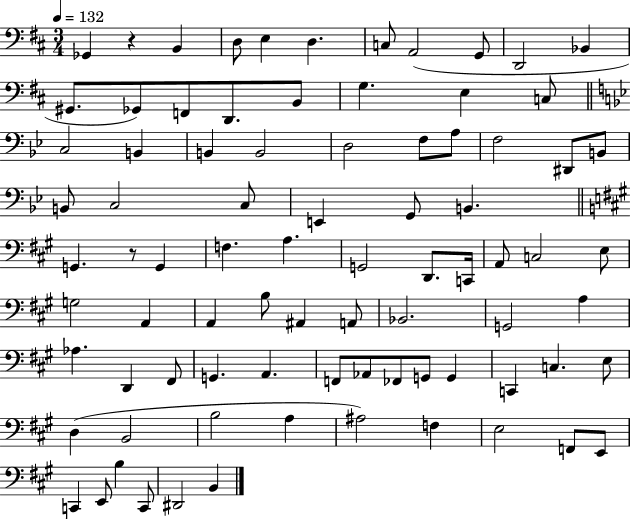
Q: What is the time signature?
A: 3/4